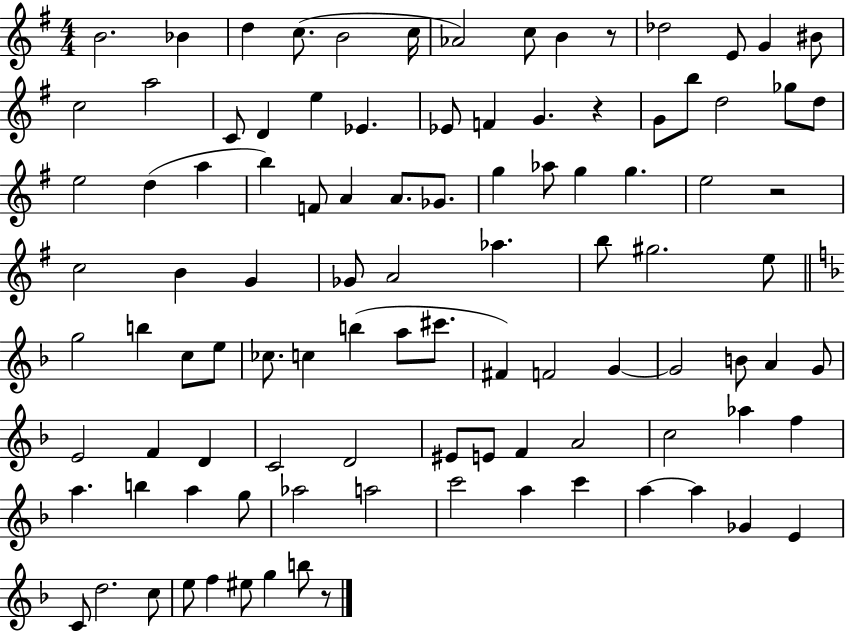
X:1
T:
M:4/4
L:1/8
K:G
B6 _B2 | d2 (c3/2 B4 c/2 | _A4) c B2 z | _d4 E G2 ^B |
c4 a4 | C D2 e2 _E3 | _E =F2 G3 z2 | G b d4 _g d |
e4 (d2 a2 | b2) =F A2 A3/2 _G3/2 | g2 _a g2 g3 | e4 z4 |
c4 B2 G2 | _G A4 _a3 | b ^g6 e ||
K:F
g4 =b2 c e | _c3/2 =c2 (=b2 a ^c'3/2 | ^F2) =F4 G2- | G4 =B A2 G |
E4 F2 D2 | C4 D4 | ^E =E F2 A4 | c4 _a2 f2 |
a3 =b2 a2 g | _a4 =a4 | c'4 a2 c'2 | a2- a2 _G2 E2 |
C d6 c | e f2 ^e g2 =b z |]